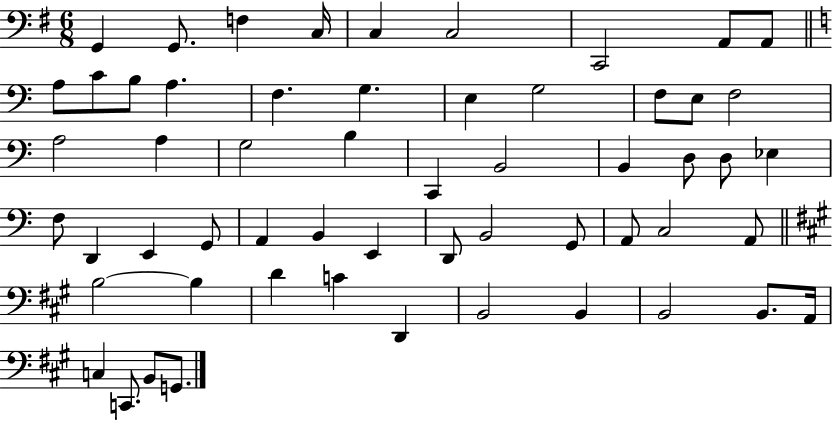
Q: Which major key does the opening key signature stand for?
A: G major